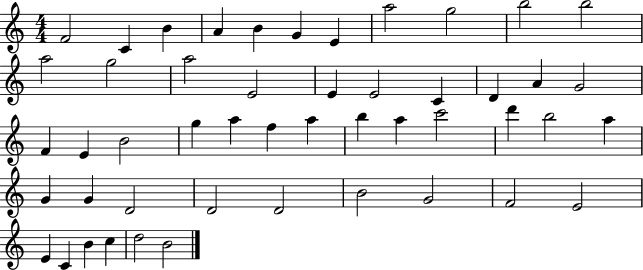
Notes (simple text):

F4/h C4/q B4/q A4/q B4/q G4/q E4/q A5/h G5/h B5/h B5/h A5/h G5/h A5/h E4/h E4/q E4/h C4/q D4/q A4/q G4/h F4/q E4/q B4/h G5/q A5/q F5/q A5/q B5/q A5/q C6/h D6/q B5/h A5/q G4/q G4/q D4/h D4/h D4/h B4/h G4/h F4/h E4/h E4/q C4/q B4/q C5/q D5/h B4/h